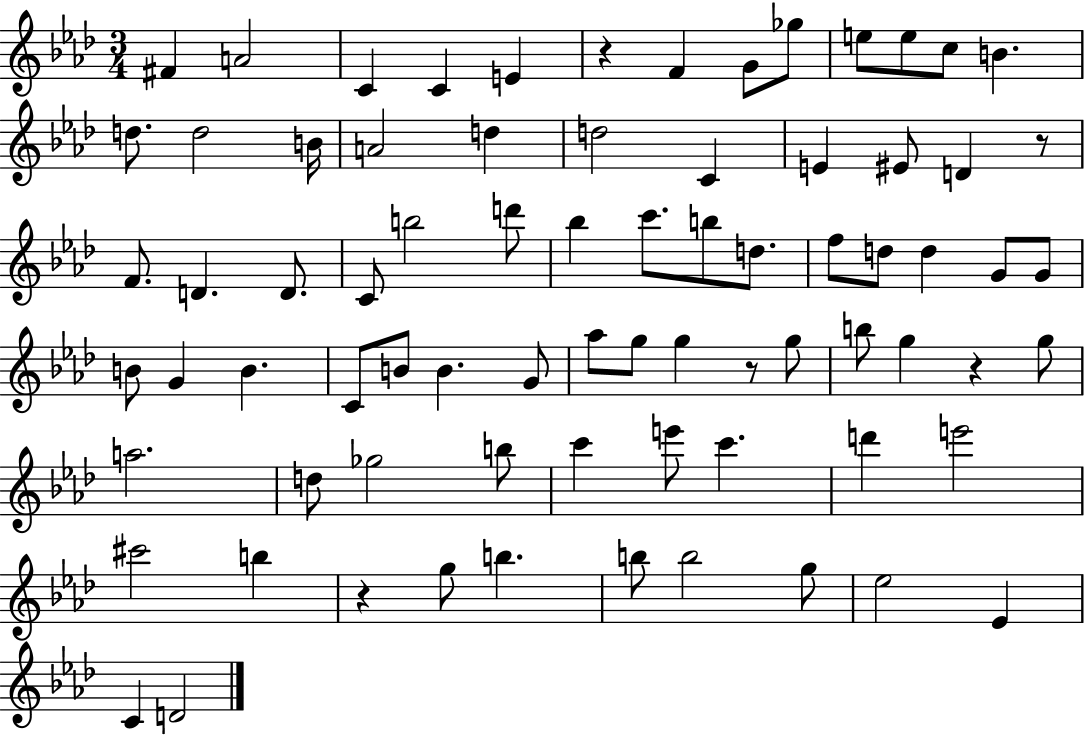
X:1
T:
M:3/4
L:1/8
K:Ab
^F2 =A4 | C2 C2 =E2 | z2 F2 G _g | =e =e c =B3 |
=d3/2 =d4 =B/2 | =A4 =d2 | =d4 C2 | =E2 ^E =D2 z |
F3/2 =D3 =D3/2 | C =b4 =d' | b2 c'3/2 =b =d3/2 | f =d =d2 G G |
=B G2 =B3 | C =B =B3 G | a g g2 z g | =b g2 z2 g |
=a6 | =d _g4 =b | c'2 =e' c'3 | =d'2 =e'4 |
^c'4 =b2 | z2 g =b3 | =b =b4 g | e4 E2 |
C2 =D4 |]